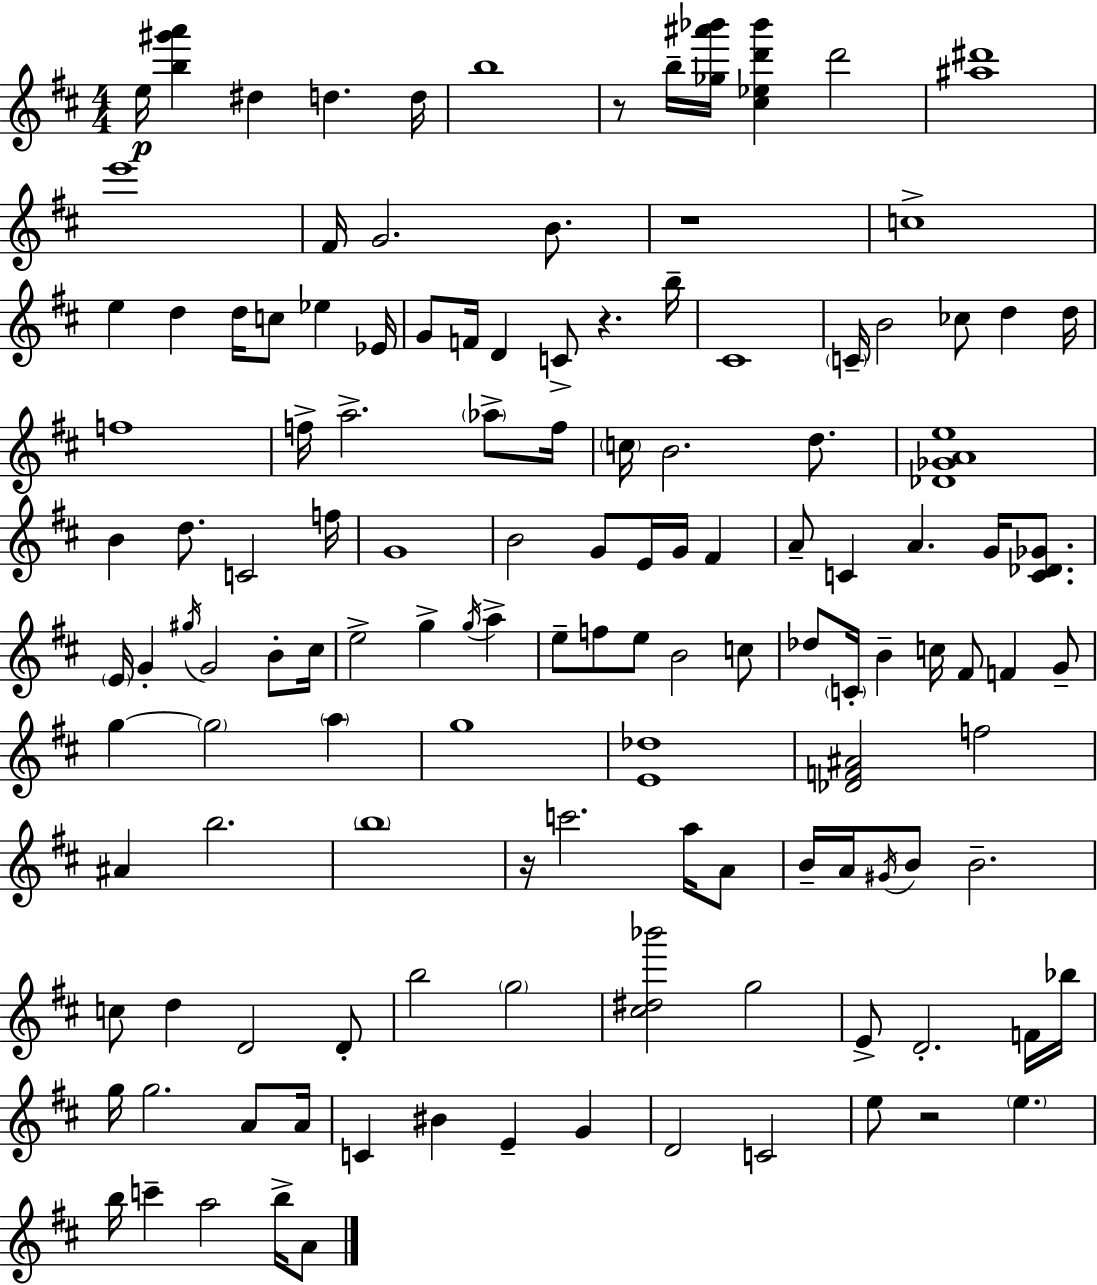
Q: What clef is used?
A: treble